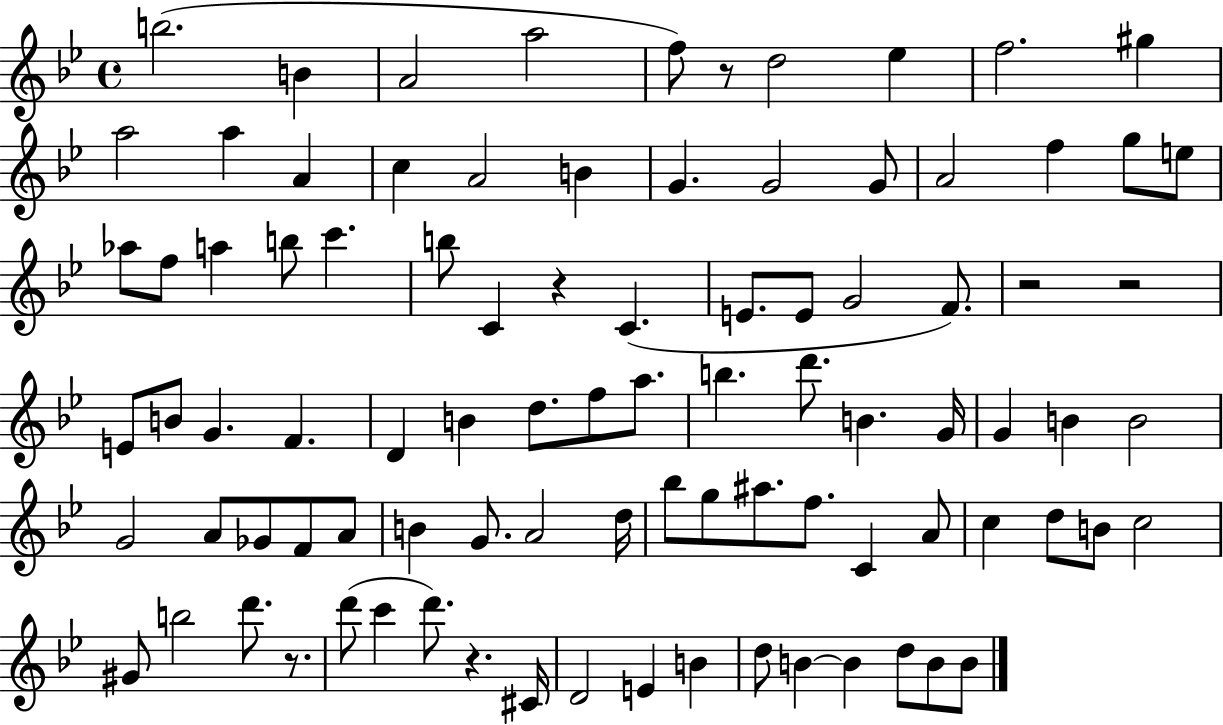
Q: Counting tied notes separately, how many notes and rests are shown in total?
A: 91